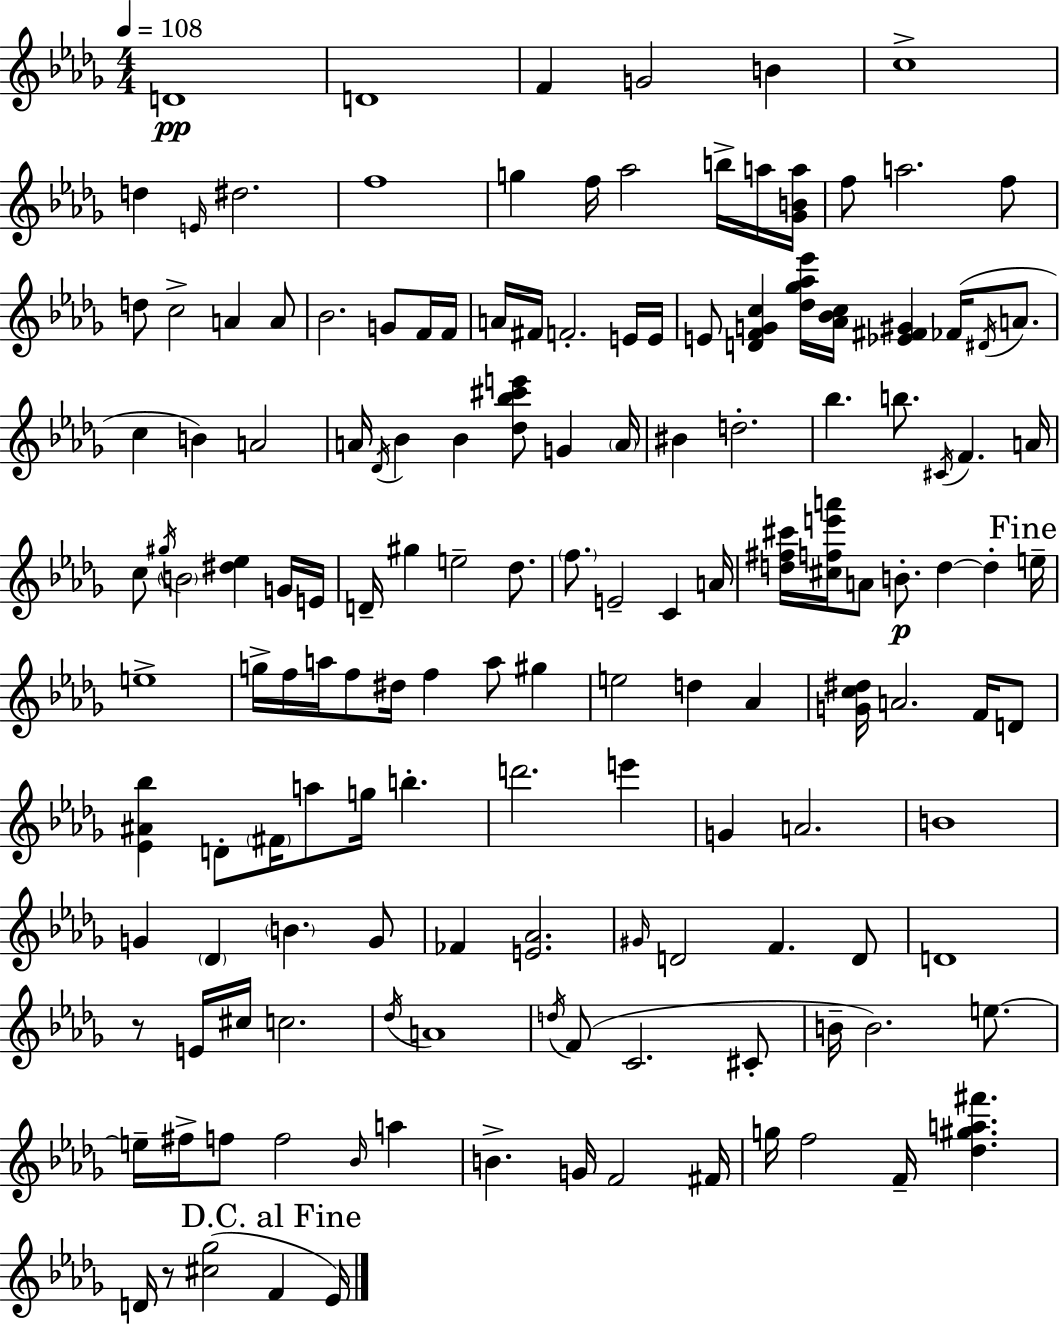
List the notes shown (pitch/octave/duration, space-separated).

D4/w D4/w F4/q G4/h B4/q C5/w D5/q {E4/s} D#5/h. F5/w G5/q F5/s Ab5/h B5/s A5/s [Gb4,B4,A5]/s F5/e A5/h. F5/e D5/e C5/h A4/q A4/e Bb4/h. G4/e F4/s F4/s A4/s F#4/s F4/h. E4/s E4/s E4/e [D4,F4,G4,C5]/q [Db5,Gb5,Ab5,Eb6]/s [Ab4,Bb4,C5]/s [Eb4,F#4,G#4]/q Fb4/s {D#4/s} A4/e. C5/q B4/q A4/h A4/s {Db4/s} Bb4/q Bb4/q [Db5,Bb5,C#6,E6]/e G4/q A4/s B#4/q D5/h. Bb5/q. B5/e. {C#4/s} F4/q. A4/s C5/e {G#5/s} B4/h [D#5,Eb5]/q G4/s E4/s D4/s G#5/q E5/h Db5/e. F5/e. E4/h C4/q A4/s [D5,F#5,C#6]/s [C#5,F5,E6,A6]/s A4/e B4/e. D5/q D5/q E5/s E5/w G5/s F5/s A5/s F5/e D#5/s F5/q A5/e G#5/q E5/h D5/q Ab4/q [G4,C5,D#5]/s A4/h. F4/s D4/e [Eb4,A#4,Bb5]/q D4/e F#4/s A5/e G5/s B5/q. D6/h. E6/q G4/q A4/h. B4/w G4/q Db4/q B4/q. G4/e Fb4/q [E4,Ab4]/h. {G#4/s} D4/h F4/q. D4/e D4/w R/e E4/s C#5/s C5/h. {Db5/s} A4/w {D5/s} F4/e C4/h. C#4/e B4/s B4/h. E5/e. E5/s F#5/s F5/e F5/h {Bb4/s} A5/q B4/q. G4/s F4/h F#4/s G5/s F5/h F4/s [Db5,G#5,A5,F#6]/q. D4/s R/e [C#5,Gb5]/h F4/q Eb4/s